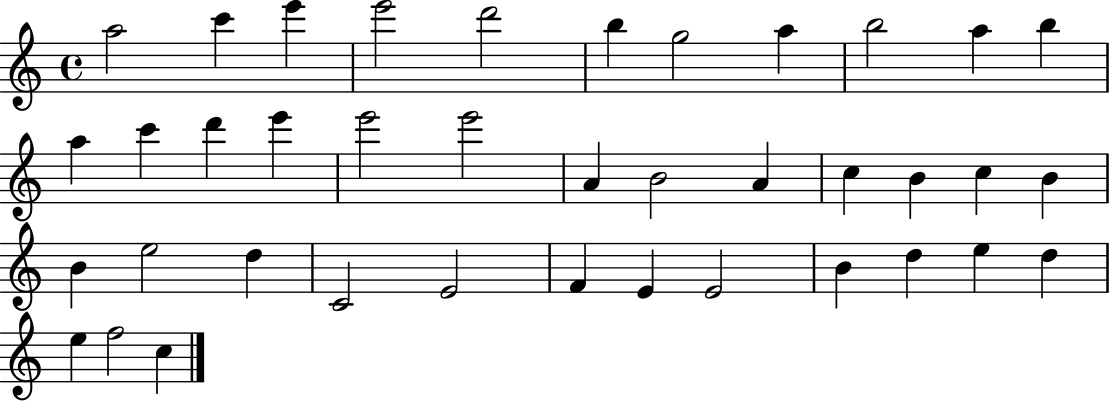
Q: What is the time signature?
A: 4/4